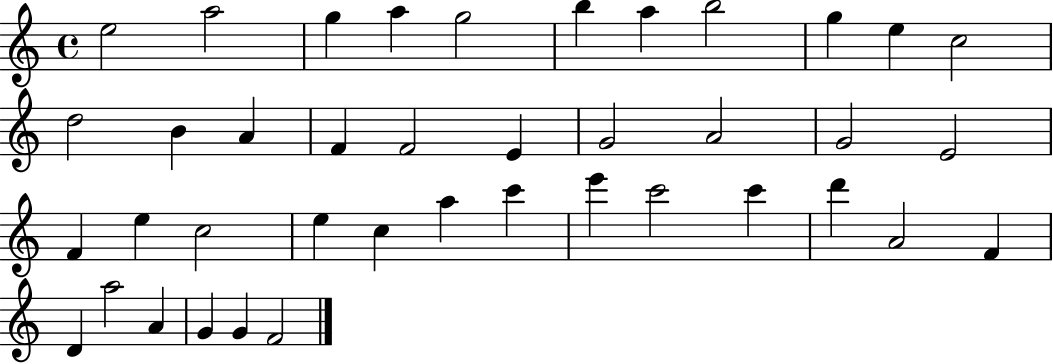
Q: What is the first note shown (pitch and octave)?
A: E5